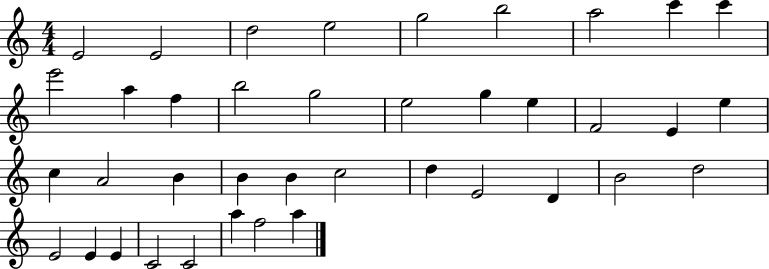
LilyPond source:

{
  \clef treble
  \numericTimeSignature
  \time 4/4
  \key c \major
  e'2 e'2 | d''2 e''2 | g''2 b''2 | a''2 c'''4 c'''4 | \break e'''2 a''4 f''4 | b''2 g''2 | e''2 g''4 e''4 | f'2 e'4 e''4 | \break c''4 a'2 b'4 | b'4 b'4 c''2 | d''4 e'2 d'4 | b'2 d''2 | \break e'2 e'4 e'4 | c'2 c'2 | a''4 f''2 a''4 | \bar "|."
}